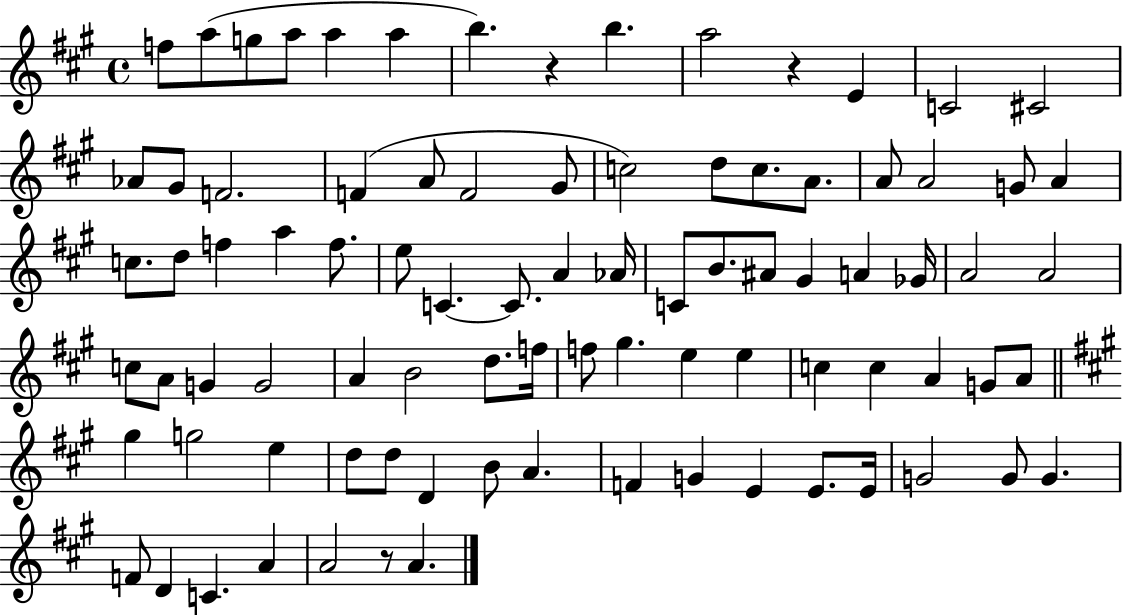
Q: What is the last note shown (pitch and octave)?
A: A4